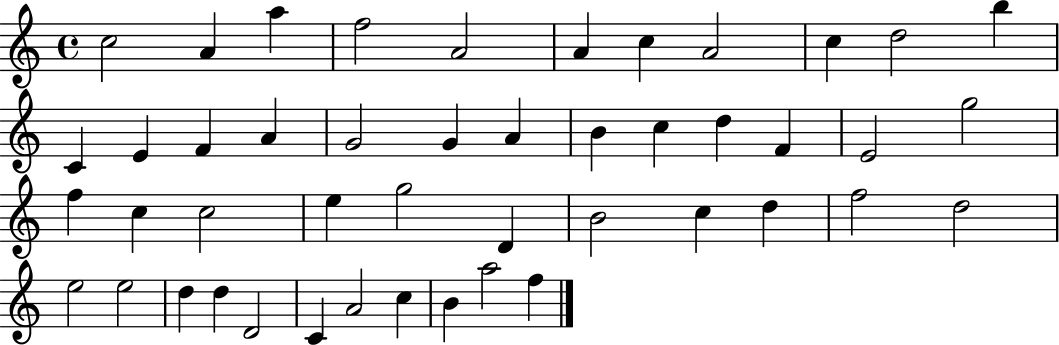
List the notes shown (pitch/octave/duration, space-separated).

C5/h A4/q A5/q F5/h A4/h A4/q C5/q A4/h C5/q D5/h B5/q C4/q E4/q F4/q A4/q G4/h G4/q A4/q B4/q C5/q D5/q F4/q E4/h G5/h F5/q C5/q C5/h E5/q G5/h D4/q B4/h C5/q D5/q F5/h D5/h E5/h E5/h D5/q D5/q D4/h C4/q A4/h C5/q B4/q A5/h F5/q